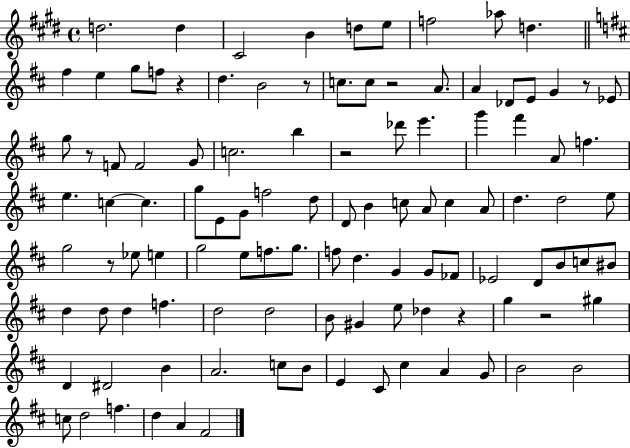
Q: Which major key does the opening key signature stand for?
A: E major